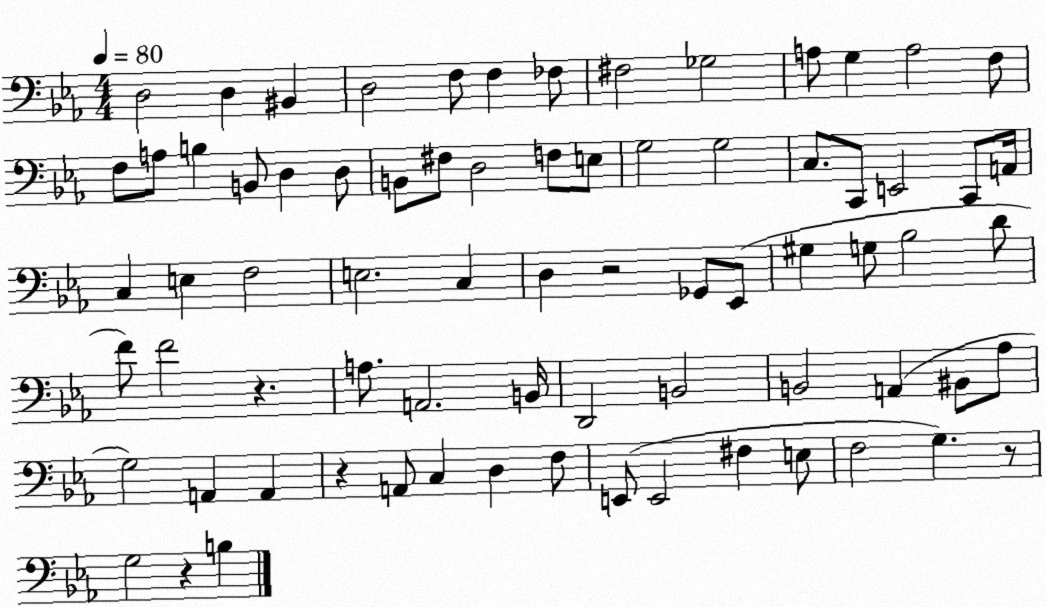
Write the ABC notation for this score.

X:1
T:
M:4/4
L:1/8
Q:1/4=80
K:Eb clef=bass
D,4 D,2 ^B,,2 | D,4 F, F,2 _F, | ^F,4 _G,4 | =A, G,2 =A,4 F, |
F, =A, =B,2 =B,, D,2 D, | =B,, ^F, D,4 =F, =E, | G,4 G,4 | C,3/2 C,, =E,,4 C,, =A,,/2 |
C,2 =E,2 F,4 | =E,6 C,2 | D,2 z4 _G,, (E,, | ^G,2 =G, B,4 D |
F) F4 z3 | =A,3/2 =A,,6 =B,,/2 | D,,4 =B,,4 | =B,,4 (=A,,2 ^B,, _A, |
G,4) =A,,2 =A,,2 | z2 =A,, C,2 D,2 F, | (=E,, =E,,4 ^F,2 =E, | F,4 G,3) z |
G,4 z2 =B,2 |]